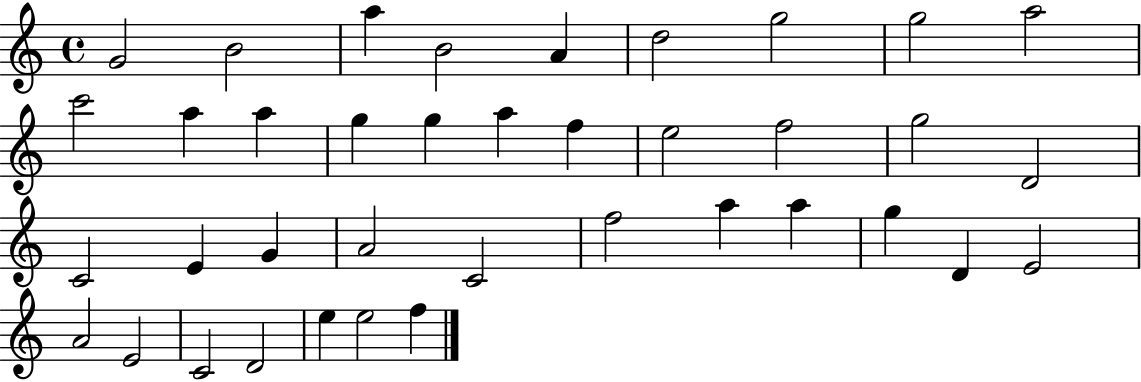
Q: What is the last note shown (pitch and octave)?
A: F5